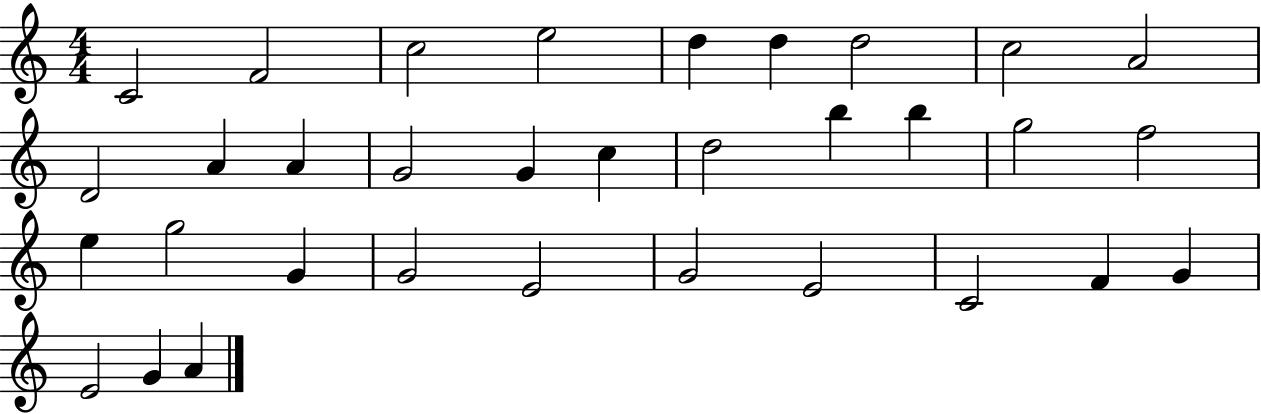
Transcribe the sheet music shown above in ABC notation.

X:1
T:
M:4/4
L:1/8
K:C
C4 F4 | c4 e4 | d2 d2 d4 | c4 A4 |
D4 A2 A2 | G4 G2 c2 | d4 b2 b2 | g4 f4 |
e2 g4 G2 | G4 E4 | G4 E4 | C4 F2 G2 |
E4 G2 A2 |]